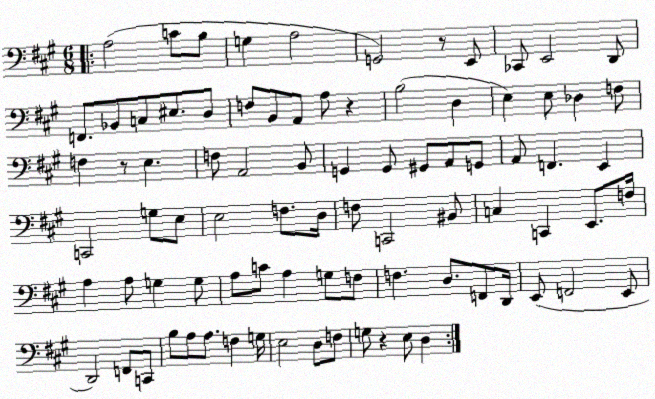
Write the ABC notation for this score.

X:1
T:
M:6/8
L:1/8
K:A clef=bass
|: (A,4 =C B, | =G,2 A,4 | =G,,4) z E,, | _C,, E,,4 D,, |
=F,,3/2 _B,, =C, ^E,3/2 D, | =F, B,, A,, A, z2 | (B,4 D,2 | E,2) E, _D,2 =F, |
=F,2 z E,3 | =F, A,,4 B,, | =G,,2 =G,, ^G,, A,, =G,, | A,, =F,,3 E,,2 |
=C,,4 =G, E, | E,4 =F,3/2 D,/2 | =F, =C,,4 ^B,, | =C,2 =C,,2 E,,3/2 =F,/2 |
A,2 A, =G,2 =G, | A, =C A,2 =G, =F, | =F,3 D,3/2 =F,, D,,/2 | (E,, =F,,4 E,, |
D,,4) =F,, =C,, | B, A, A,3/2 =F,2 =G,/2 | E,4 D, =F, | =G, z2 E, D,2 :|